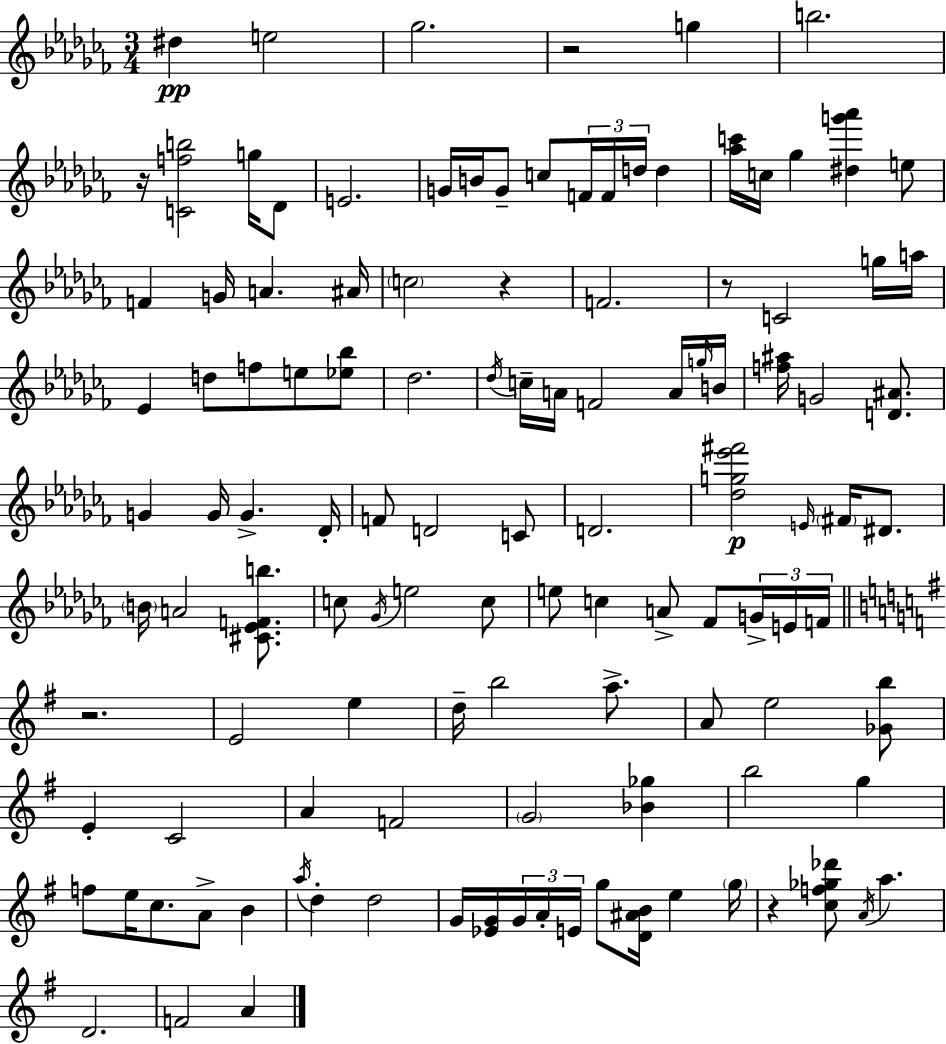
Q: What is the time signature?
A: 3/4